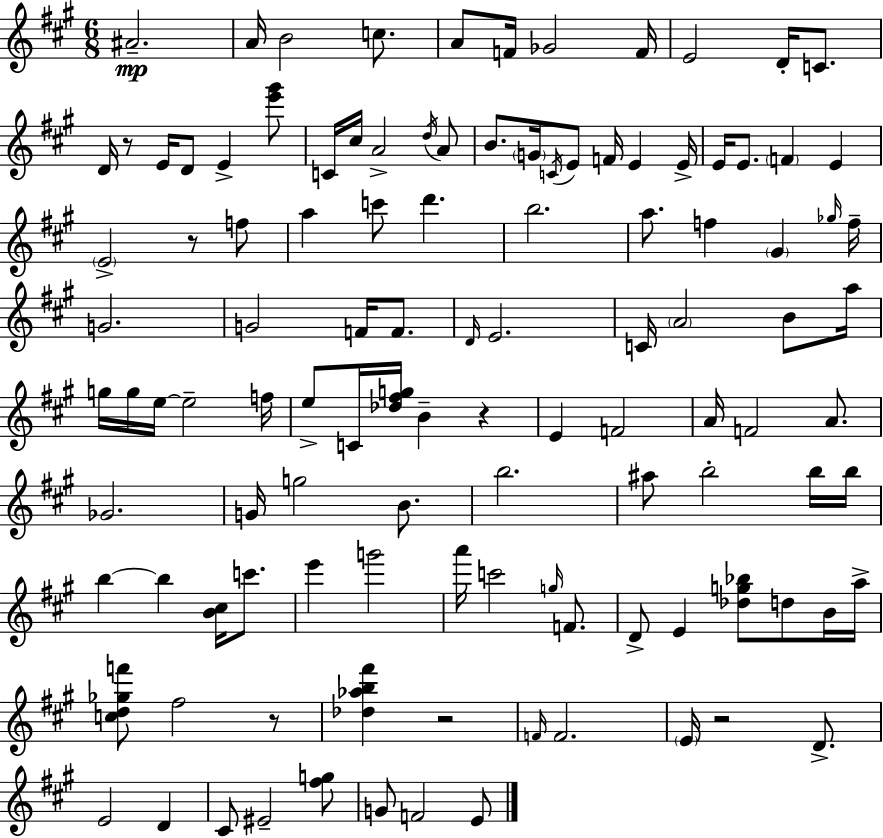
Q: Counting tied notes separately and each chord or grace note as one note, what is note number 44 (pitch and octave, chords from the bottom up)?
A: G4